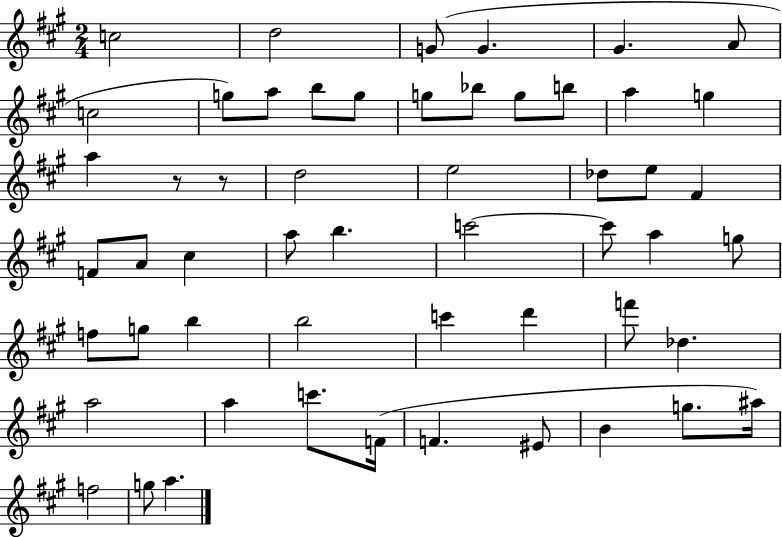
C5/h D5/h G4/e G4/q. G#4/q. A4/e C5/h G5/e A5/e B5/e G5/e G5/e Bb5/e G5/e B5/e A5/q G5/q A5/q R/e R/e D5/h E5/h Db5/e E5/e F#4/q F4/e A4/e C#5/q A5/e B5/q. C6/h C6/e A5/q G5/e F5/e G5/e B5/q B5/h C6/q D6/q F6/e Db5/q. A5/h A5/q C6/e. F4/s F4/q. E#4/e B4/q G5/e. A#5/s F5/h G5/e A5/q.